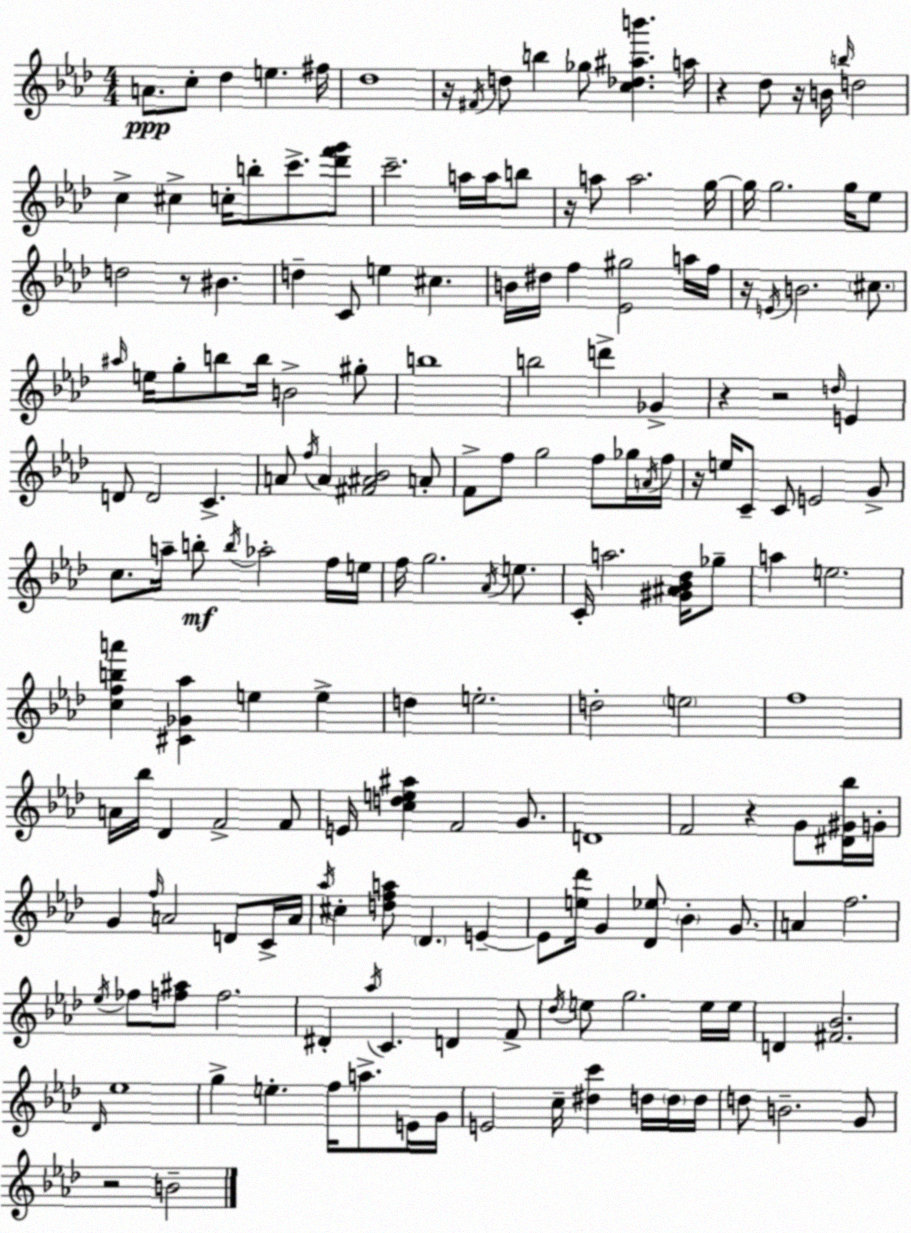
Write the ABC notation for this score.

X:1
T:
M:4/4
L:1/8
K:Fm
!ppp!=A3/2 .c d2 =e3 ^f/2 | d8 | z/2 {/^F/2} =d =b2 _g [c_d^a=b']3 =a/2 | z2 d z/2 =B/2 {=b/2} =d4 |
!accent!c2 !accent!^c2 .=c/2 .=b !accent!=c'3/2 [d'f'g'] | !tenuto!c'6 =a/2 =a/2 =b | z/2 =a =a6 g/2- | g/2 g6 g/2 e |
=d4 z ^B3 | !tenuto!=d2 C =e2 ^c3 | =B/2 ^d/2 f2 [E^g]4 =a/2 f/2 | z/2 {/=E/2} =B6 ^c3/2 |
{^a/2} =e/2 .g =b =b/2 !accent!=B4 .^g | =b8 | =b4 !accent!=d'2 !accent!_G2 | z2 z4 {=d/2} =E2 |
=D =D4 !accent!C3 | =A {/f/2} =A2 [^F^AB]4 .=A | !accent!F f g4 f _g/2 {/=A/2} f/2 | z/2 =e/2 !tenuto!C C =E4 !accent!G |
c3/2 !tenuto!=a/2 !mf!.=b {/=b/2} ._a4 f/2 =e/2 | f/2 g6 {/A/2} =e3/2 | .C/2 =a6 [^G^ABd]/2 !tenuto!_g | =a2 =e6 |
[cf=b=a']2 [^C_G_a]2 =e2 !accent!=e2 | =d2 .=e6 | .=d4 =e4 | f8 |
=A/2 b/2 D2 !accent!F4 F | =E/2 [c=d=e^a]2 F4 G3/2 | =D8 | F4 z2 G [^D^Gb]/2 .=G/2 |
G2 {f/2} =A4 =D !accent!C/2 =A/2 | {/a/2} .^c2 [=df=a] _D3 !tenuto!=E2- | =E [=ed']/2 G2 [D_e] .B2 G3/2 | =A2 f6 |
{/e/2} _f [=f^a] =f6 | .^D2 {/a/2} C3 =D2 !accent!F | {/d/2} =e g6 =e/2 =e/2 | =D2 [^FB]6 |
{D/2} e8 | !accent!g2 .=e3 f/2 !accent!=a3/2 =E/2 G/2 | =E4 !tenuto!c/2 [^dc']2 =d/2 =d/2 =d/2 | =d !tenuto!=B6 G |
z4 !tenuto!=B4 |]